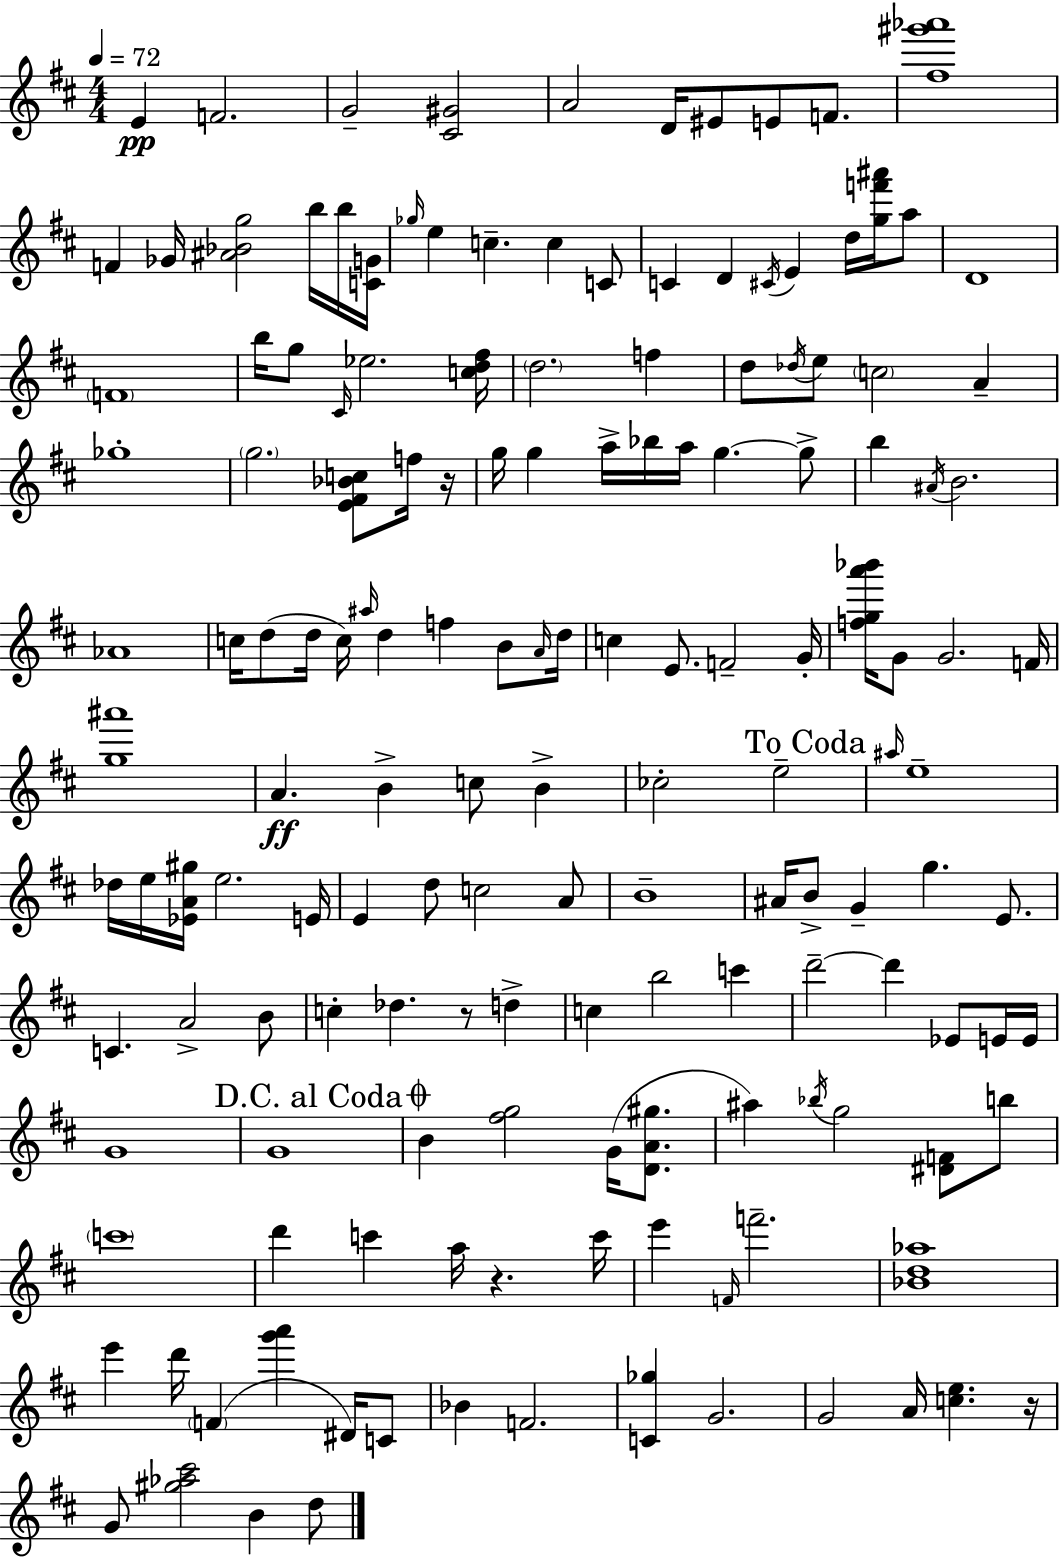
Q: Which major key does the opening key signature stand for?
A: D major